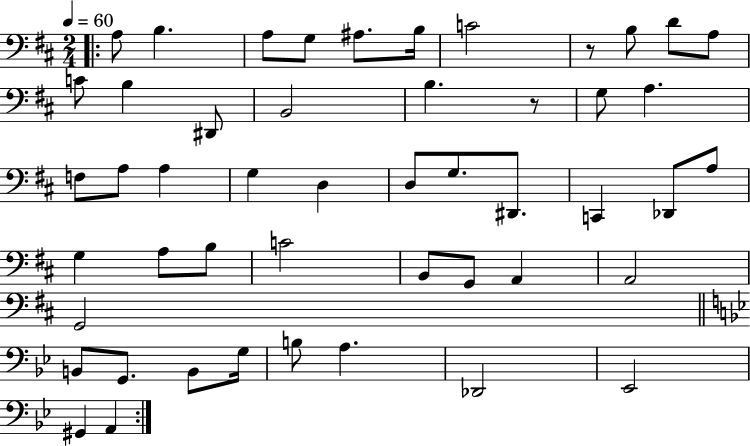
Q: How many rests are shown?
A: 2